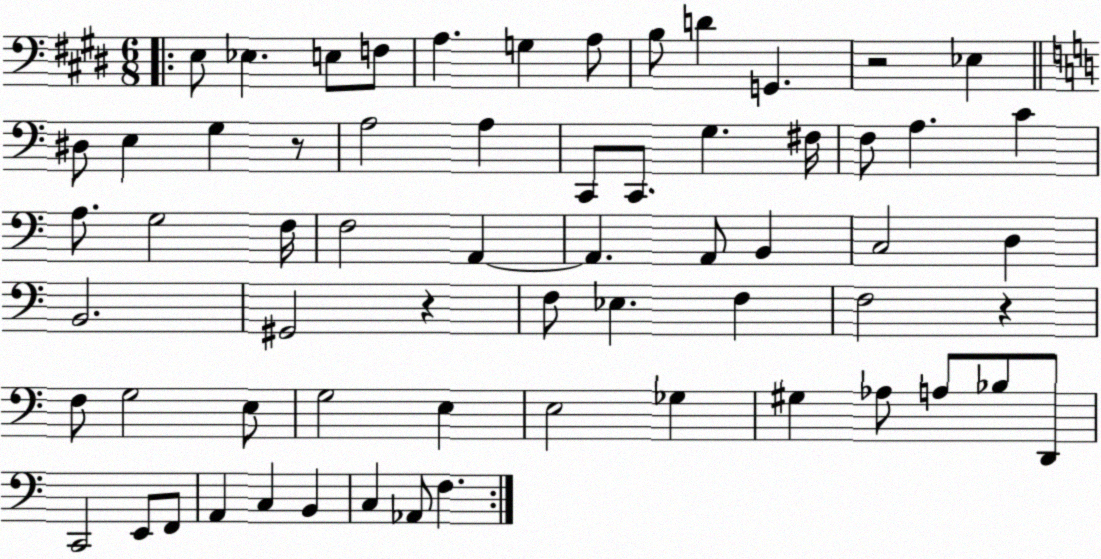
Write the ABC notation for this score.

X:1
T:
M:6/8
L:1/8
K:E clef=bass
|: E, _E,3 =E, =F, | A,3 =G,2 A, | B, =D2 =G,,3 | z4 _E,2 ||
K:C clef=bass
^D, E,2 G,2 z | A,4 A,2 | C,, C,,3/2 G,3 ^F,/2 | F, A,3 C2 |
A,3/2 G,4 F,/2 | F,4 A,,2- | A,,3 A,, B,,2 | C,4 D,2 |
B,,6 | ^G,,4 z2 | F, _E,3 F,2 | F,4 z2 |
F, G,4 E, | G,4 E,2 | E,4 _G,2 | ^G,2 _A, =A, _B, D,, |
C,,4 E,, F,, | A,,2 C,2 B,,2 | C,2 _A,, F,3 :|